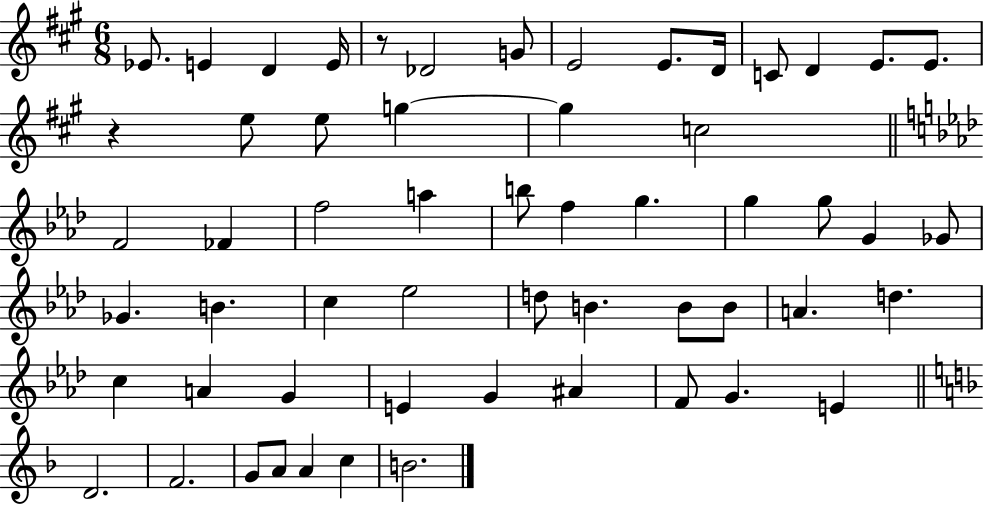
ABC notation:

X:1
T:
M:6/8
L:1/8
K:A
_E3/2 =E2 D2 =E/2 | z _D4 =G | E4 E3/2 D/2 | =C D2 E3/2 E3/2 |
z2 e e =g2- | =g2 =c4 ||
K:Ab
F4 _F2 | f4 =a2 | =b f2 g3 | g2 g G2 _G |
_G3 =B3 | c2 e4 | =d =B3 =B =B | =A3 =d3 |
c2 =A2 G2 | =E2 G2 ^A2 | F G3 =E2 ||
K:F
D6 | F6 | G A A2 c2 | =B6 |]